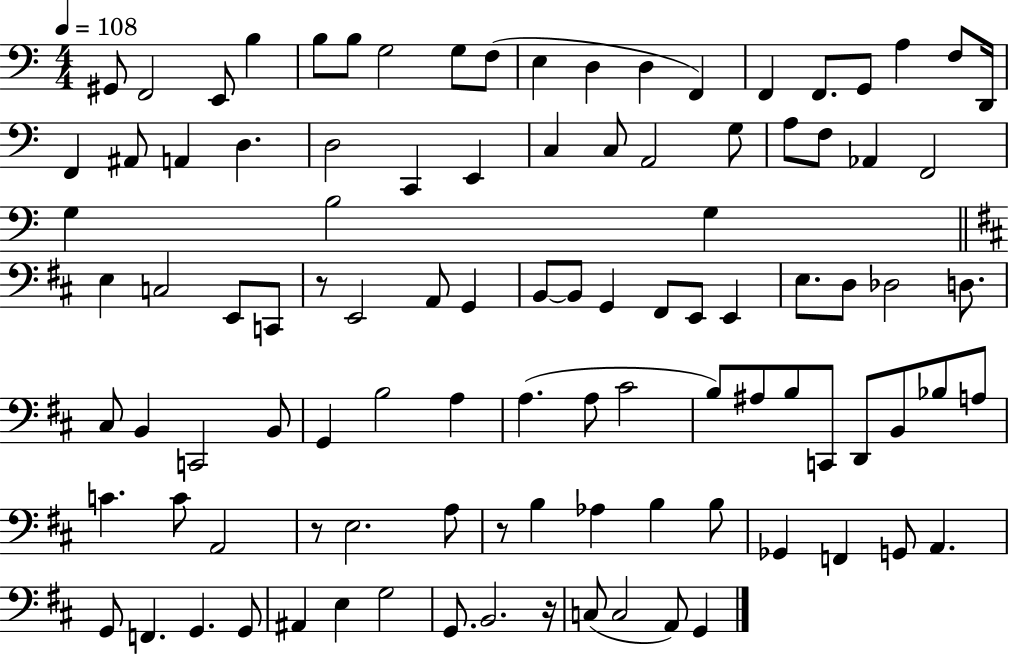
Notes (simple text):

G#2/e F2/h E2/e B3/q B3/e B3/e G3/h G3/e F3/e E3/q D3/q D3/q F2/q F2/q F2/e. G2/e A3/q F3/e D2/s F2/q A#2/e A2/q D3/q. D3/h C2/q E2/q C3/q C3/e A2/h G3/e A3/e F3/e Ab2/q F2/h G3/q B3/h G3/q E3/q C3/h E2/e C2/e R/e E2/h A2/e G2/q B2/e B2/e G2/q F#2/e E2/e E2/q E3/e. D3/e Db3/h D3/e. C#3/e B2/q C2/h B2/e G2/q B3/h A3/q A3/q. A3/e C#4/h B3/e A#3/e B3/e C2/e D2/e B2/e Bb3/e A3/e C4/q. C4/e A2/h R/e E3/h. A3/e R/e B3/q Ab3/q B3/q B3/e Gb2/q F2/q G2/e A2/q. G2/e F2/q. G2/q. G2/e A#2/q E3/q G3/h G2/e. B2/h. R/s C3/e C3/h A2/e G2/q